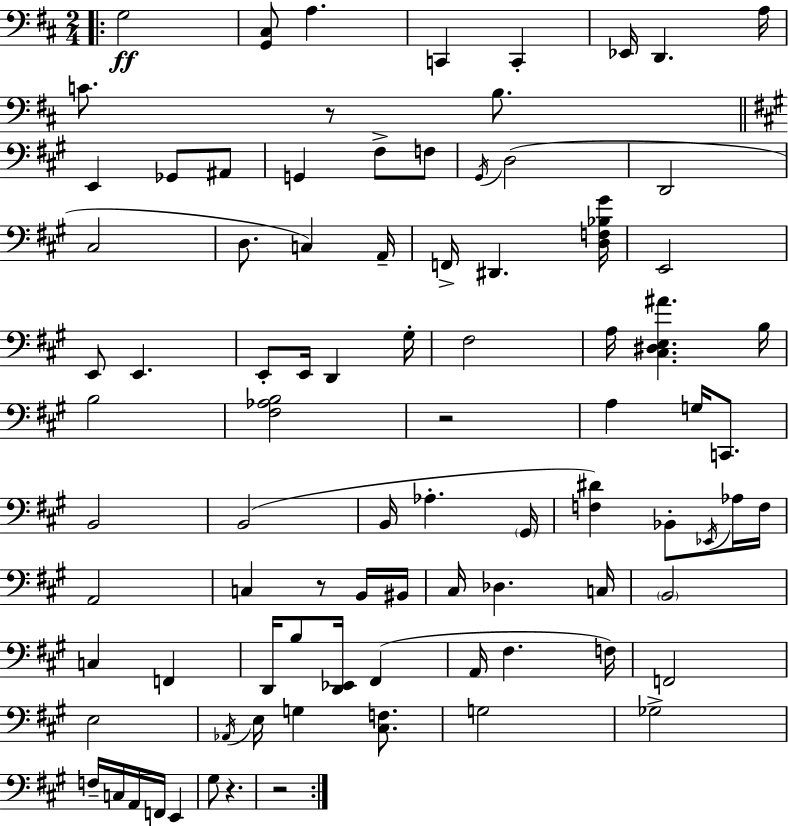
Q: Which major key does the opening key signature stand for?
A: D major